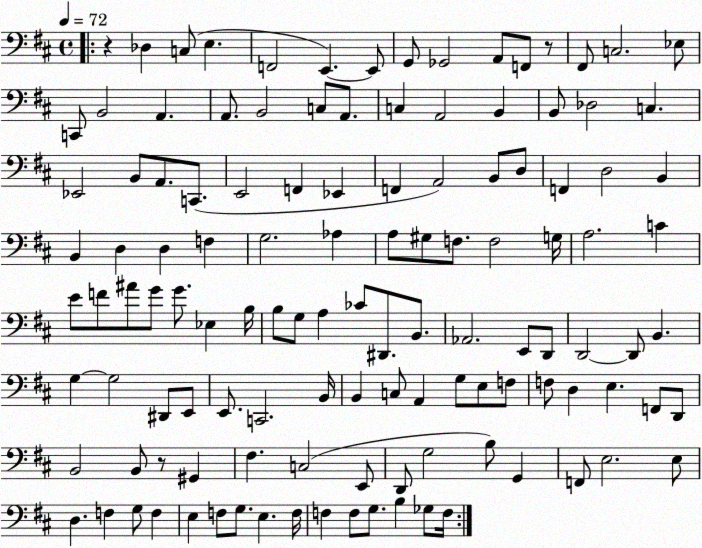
X:1
T:
M:C
L:1/8
Q:1/4=72
K:D clef=bass
|: z2 _D,2 (=C, E,3 | =F,,4 E,,3-) E,, | G,, _G,,4 A,, =F,, z | F,, =C,6 _E, |
=C,, B,,4 A,,3 | A,,3/2 B,,4 =C, A,,3/2 | =C,2 A,,4 B,,2 | B,, _D,4 =C,3 |
_E,,4 B,, A,,3/2 (=C,,3/2 | E,,4 =F,,2 _E,,2 | =F,,2 A,,4) B,, D, | =F,,2 D,4 B,,2 |
B,,2 D,2 D,2 =F,2 | G,6 _A,2 | A, ^G, =F,3/2 =F,4 =G,/2 | A,6 =C2 |
E =F ^A G G3/2 _E,2 B,/2 | B, G, A,2 _C ^D,,3/2 B,,3/2 | _A,,6 E,, D,, | D,,4- D,, B,,3 |
G,2- G,4 ^D,, E,, | E,,3/2 =C,,6 B,,/2 | B,,2 =C, A,,2 G, E, =F, | =F, D,2 E,3 =F,, D,, |
B,,4 B,, z ^G,,2 | F,3 (=C,4 E,, | D,, G,4 B,) G,,2 | =F,, E,6 E, |
D,3 =F,2 G, =F,2 | E,2 =F, G,3/2 E,3 =F,/2 | =F,2 =F, G,3/2 B,2 _G, =F,/2 :|